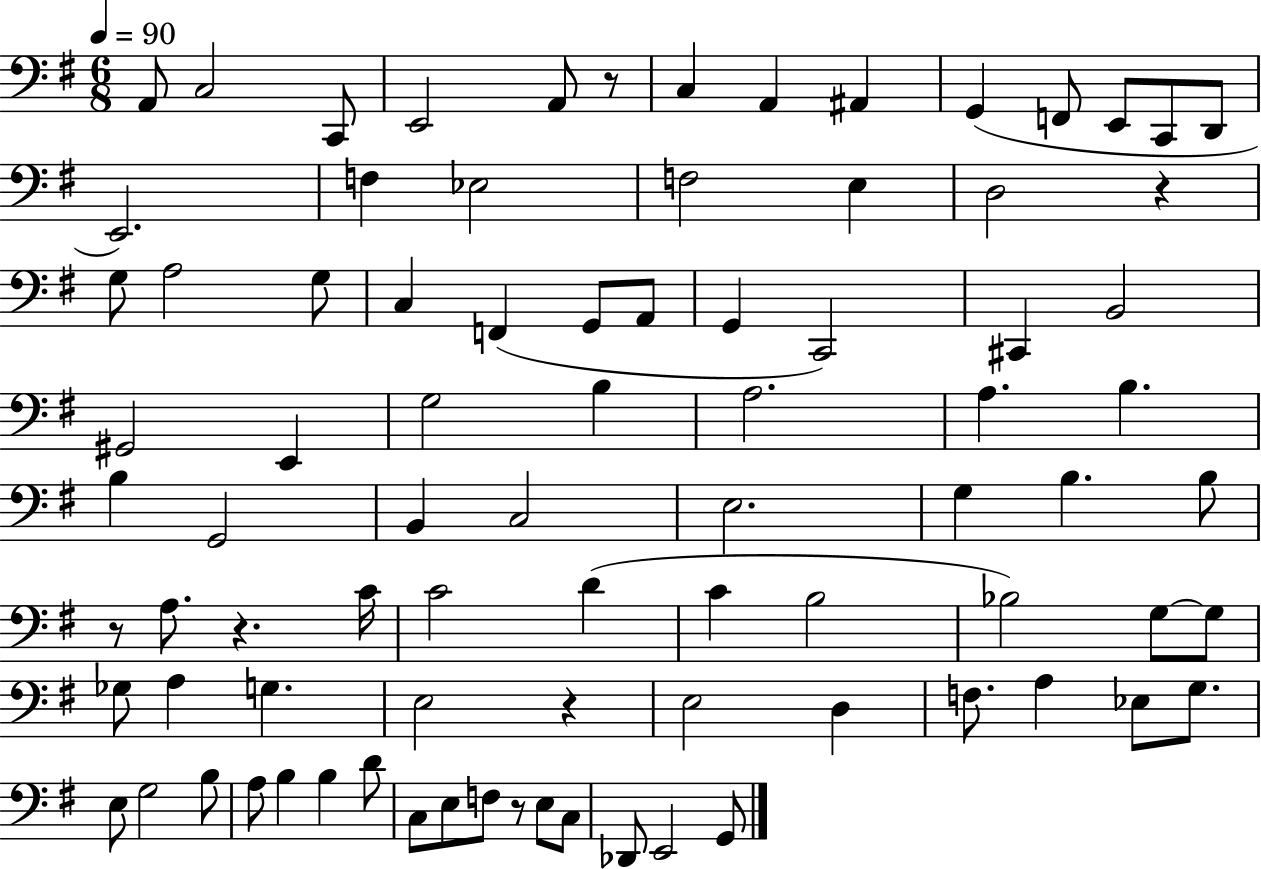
X:1
T:
M:6/8
L:1/8
Q:1/4=90
K:G clef=bass
A,, C,4 C,, | E,,4 A,, z | C,2 A,,2 ^A,,2 | (G,,2 =F,, E,, C,, D,, |
E,,6) | =F,2 _E,4 | =F,4 E,2 | D,4 z2 |
G, A,4 G, | C,2 (=F,,2 G,, A,, | G,,2 C,,4) | ^C,,2 B,,4 |
^G,,4 E,,2 | G,4 B,2 | A,6 | A,3 B,3 |
B,2 G,,4 | B,,2 C,4 | E,6 | G,2 B,3 B, |
z A,3/2 z3 C/2 | C4 (D2 | C2 B,4 | _B,4) G,- G, |
_G, A,2 =G,3 | E,4 z2 | E,4 D,2 | =F,3/2 A,2 _E, G,3/2 |
E, G,4 B, | A, B,2 B,2 D | C, E, =F, z E, C, | _D,, E,,4 G,, |]